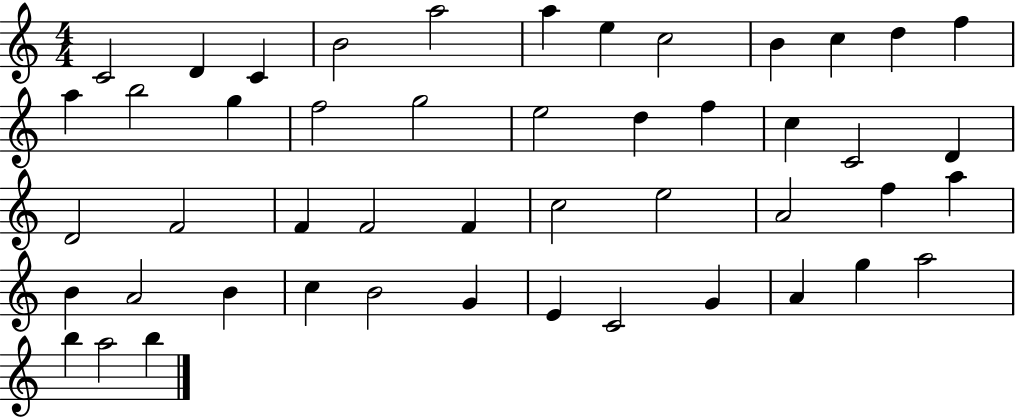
X:1
T:
M:4/4
L:1/8
K:C
C4 D2 C2 | B4 a4 | a2 e2 c4 | B2 c2 d2 f2 |
a2 b4 g2 | f4 g4 | e4 d2 f2 | c2 C4 D2 |
D4 F4 | F2 F4 F2 | c4 e4 | A4 f2 a2 |
B2 A4 B2 | c2 B4 G2 | E2 C4 G2 | A2 g2 a4 |
b2 a4 b2 |]